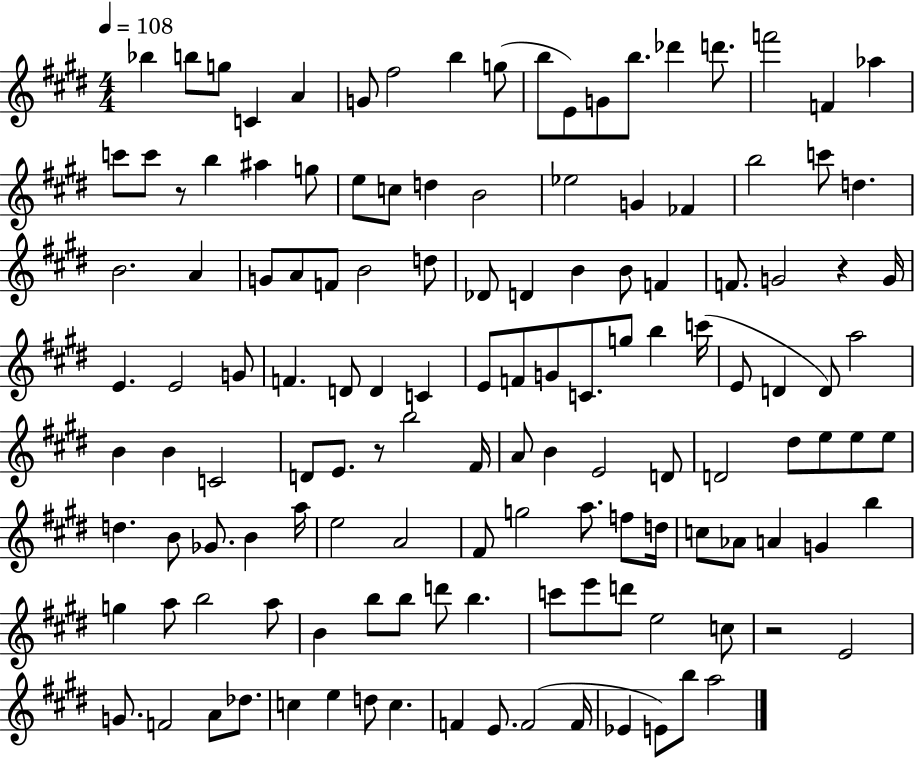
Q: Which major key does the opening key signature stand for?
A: E major